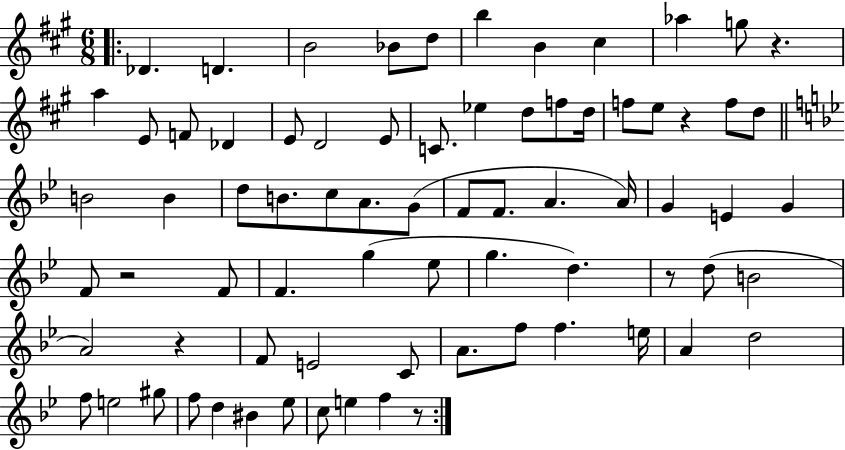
Db4/q. D4/q. B4/h Bb4/e D5/e B5/q B4/q C#5/q Ab5/q G5/e R/q. A5/q E4/e F4/e Db4/q E4/e D4/h E4/e C4/e. Eb5/q D5/e F5/e D5/s F5/e E5/e R/q F5/e D5/e B4/h B4/q D5/e B4/e. C5/e A4/e. G4/e F4/e F4/e. A4/q. A4/s G4/q E4/q G4/q F4/e R/h F4/e F4/q. G5/q Eb5/e G5/q. D5/q. R/e D5/e B4/h A4/h R/q F4/e E4/h C4/e A4/e. F5/e F5/q. E5/s A4/q D5/h F5/e E5/h G#5/e F5/e D5/q B#4/q Eb5/e C5/e E5/q F5/q R/e